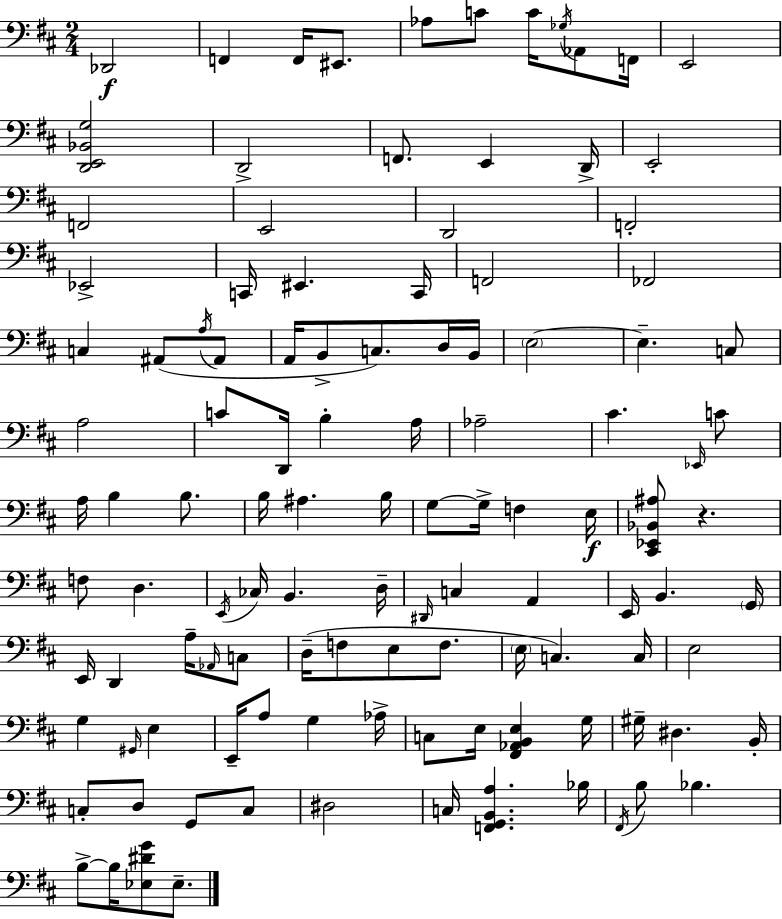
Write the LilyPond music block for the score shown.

{
  \clef bass
  \numericTimeSignature
  \time 2/4
  \key d \major
  des,2\f | f,4 f,16 eis,8. | aes8 c'8 c'16 \acciaccatura { ges16 } aes,8 f,16 | e,2 | \break <d, e, bes, g>2 | d,2-> | f,8. e,4 d,16-> | e,2-. | \break f,2 | e,2 | d,2 | f,2-. | \break ees,2-> | c,16 eis,4. c,16 | f,2 | fes,2 | \break c4 ais,8( \acciaccatura { a16 } ais,8 | a,16 b,8-> c8.) d16 b,16 | \parenthesize e2~ | e4.-- c8 | \break a2 | c'8 d,16 b4-. a16 | aes2-- | cis'4. \grace { ees,16 } c'8 | \break a16 b4 b8. | b16 ais4. b16 | g8~ g16-> f4 e16\f | <cis, ees, bes, ais>8 r4. | \break f8 d4. | \acciaccatura { e,16 } ces16 b,4. d16-- | \grace { dis,16 } c4 a,4 | e,16 b,4. \parenthesize g,16 | \break e,16 d,4 a16-- \grace { aes,16 } c8 | d16--( f8 e8 f8. | \parenthesize e16 c4.) c16 | e2 | \break g4 \grace { gis,16 } e4 | e,16-- a8 g4 aes16-> | c8 e16 <fis, aes, b, e>4 g16 | gis16-- dis4. b,16-. | \break c8-. d8 g,8 c8 | dis2 | c16 <f, g, b, a>4. bes16 | \acciaccatura { fis,16 } b8 bes4. | \break b8->~ b16 <ees dis' g'>8 ees8.-- | \bar "|."
}